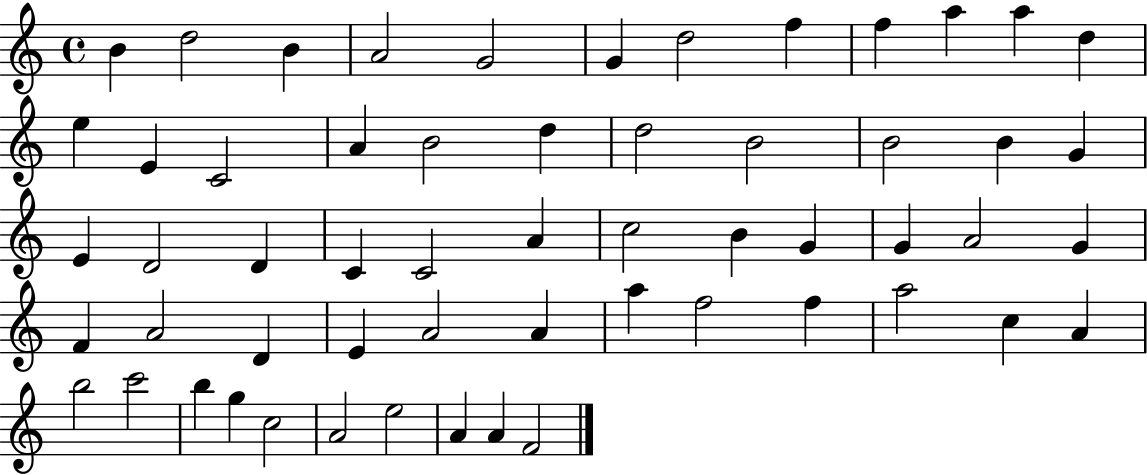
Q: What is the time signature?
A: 4/4